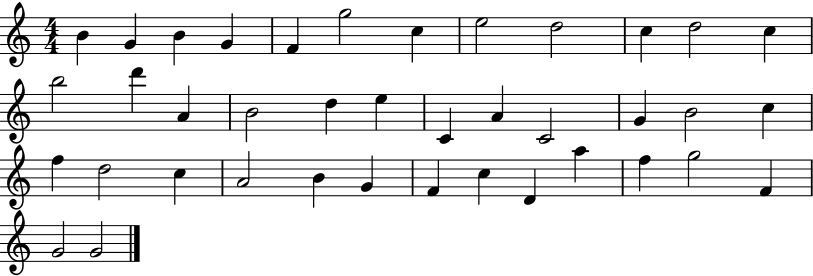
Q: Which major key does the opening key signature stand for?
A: C major